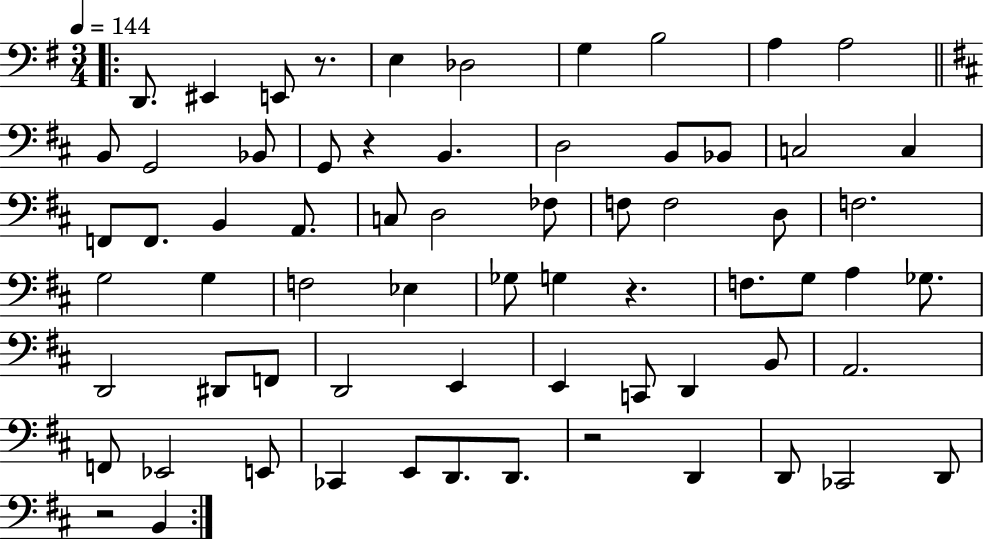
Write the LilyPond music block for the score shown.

{
  \clef bass
  \numericTimeSignature
  \time 3/4
  \key g \major
  \tempo 4 = 144
  \repeat volta 2 { \bar ".|:" d,8. eis,4 e,8 r8. | e4 des2 | g4 b2 | a4 a2 | \break \bar "||" \break \key d \major b,8 g,2 bes,8 | g,8 r4 b,4. | d2 b,8 bes,8 | c2 c4 | \break f,8 f,8. b,4 a,8. | c8 d2 fes8 | f8 f2 d8 | f2. | \break g2 g4 | f2 ees4 | ges8 g4 r4. | f8. g8 a4 ges8. | \break d,2 dis,8 f,8 | d,2 e,4 | e,4 c,8 d,4 b,8 | a,2. | \break f,8 ees,2 e,8 | ces,4 e,8 d,8. d,8. | r2 d,4 | d,8 ces,2 d,8 | \break r2 b,4 | }
}